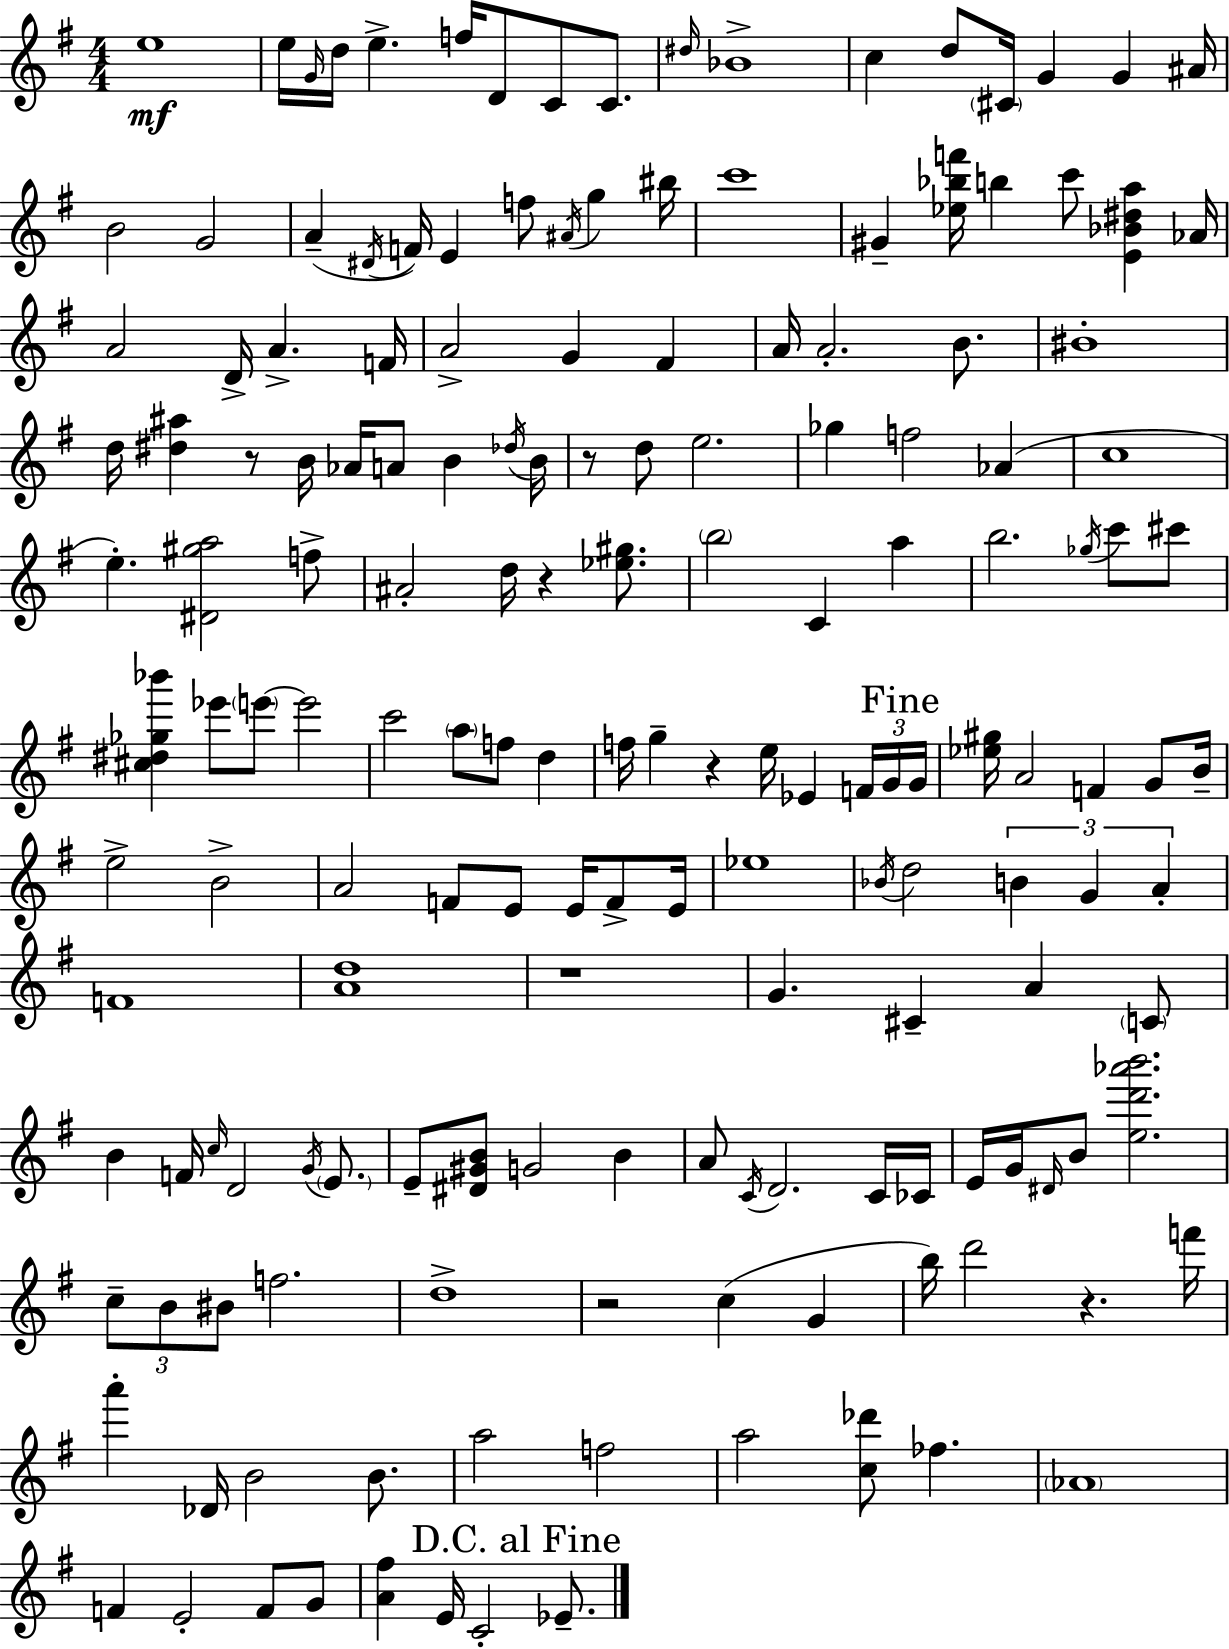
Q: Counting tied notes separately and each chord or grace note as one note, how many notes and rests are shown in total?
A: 167